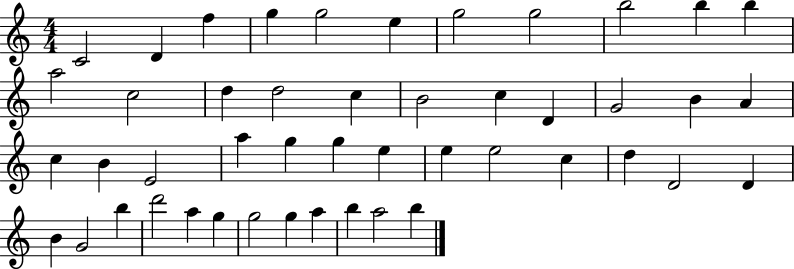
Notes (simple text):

C4/h D4/q F5/q G5/q G5/h E5/q G5/h G5/h B5/h B5/q B5/q A5/h C5/h D5/q D5/h C5/q B4/h C5/q D4/q G4/h B4/q A4/q C5/q B4/q E4/h A5/q G5/q G5/q E5/q E5/q E5/h C5/q D5/q D4/h D4/q B4/q G4/h B5/q D6/h A5/q G5/q G5/h G5/q A5/q B5/q A5/h B5/q